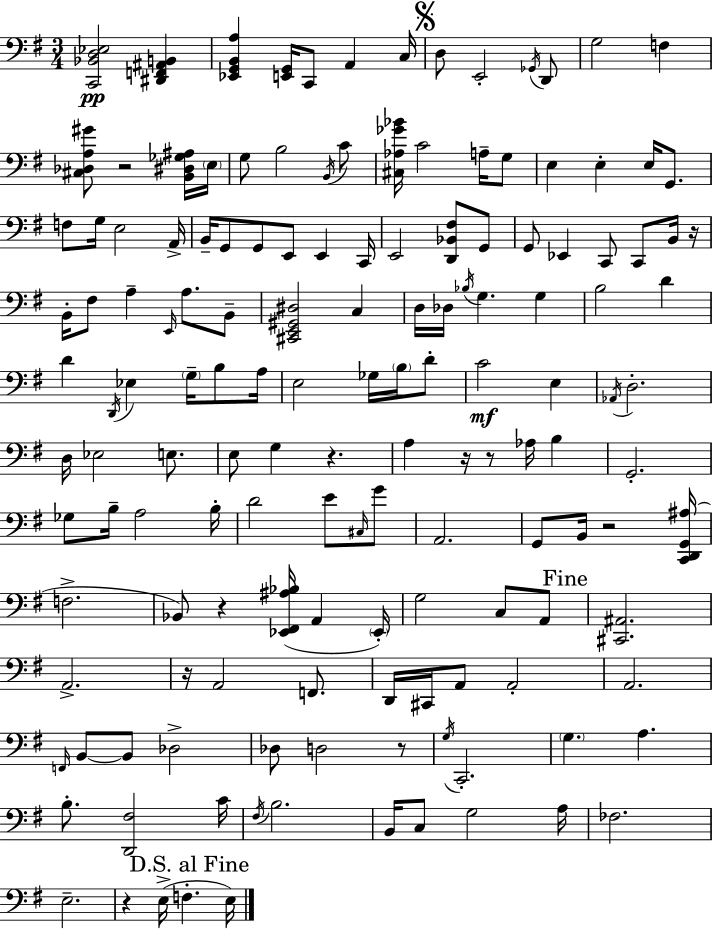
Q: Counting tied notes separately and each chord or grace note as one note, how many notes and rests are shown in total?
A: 147